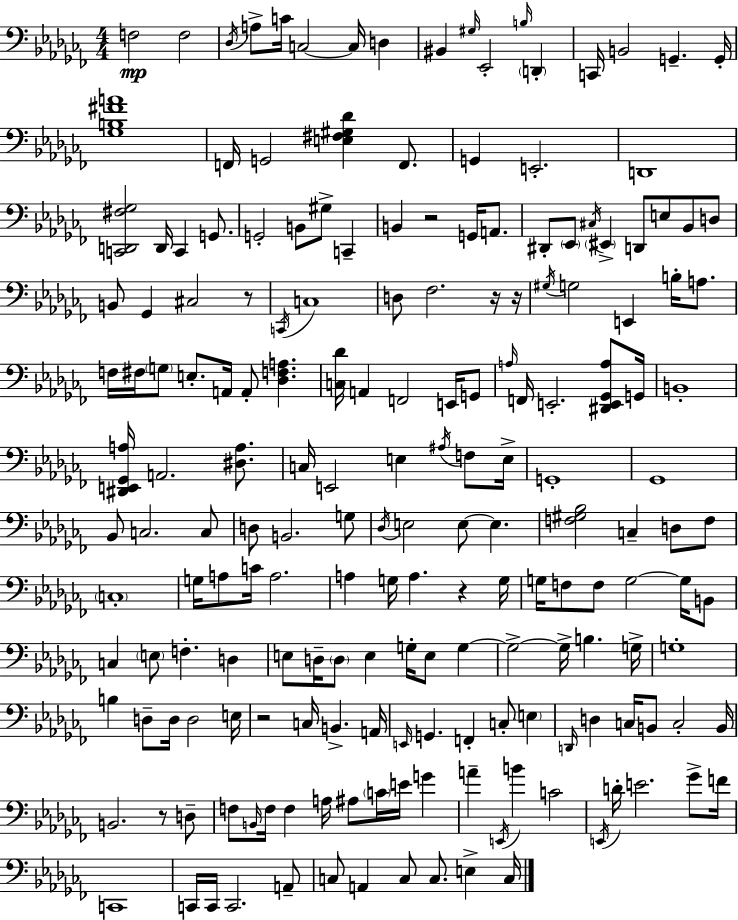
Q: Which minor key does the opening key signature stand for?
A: Ab minor